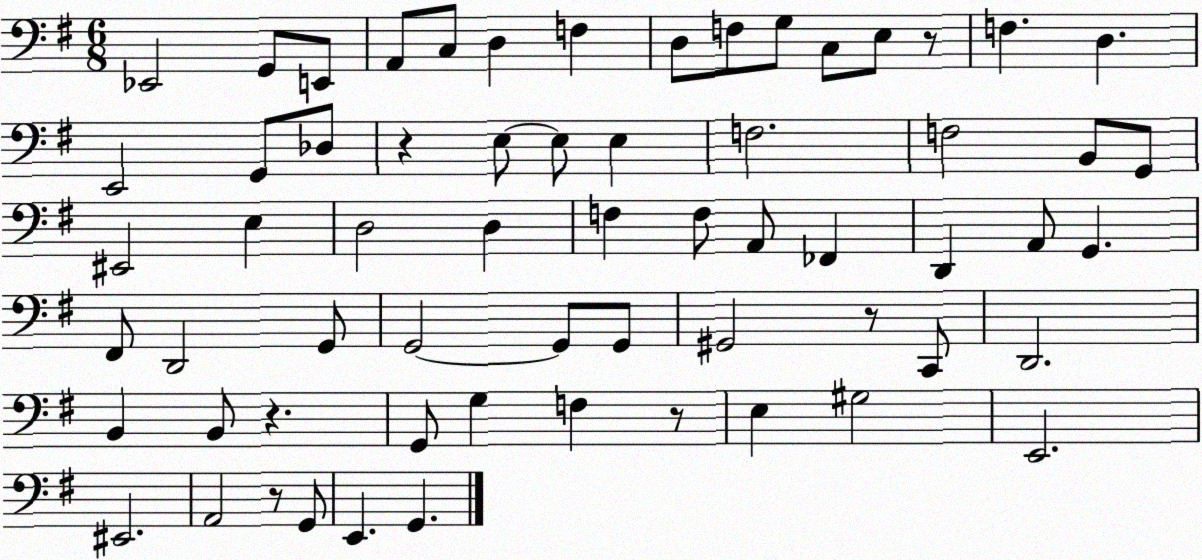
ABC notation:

X:1
T:
M:6/8
L:1/8
K:G clef=bass
_E,,4 G,, =E,, | A,, C, D,2 =F,2 | D, =F, G, C, E, z | =F,3 D,3 |
E,,4 G,, _D, | z2 E,- E, E,2 | =F,6 | =F,4 B,, G,, |
^E,,4 =E,2 | D,4 D,2 | =F,2 =F, A,, _F,,2 | D,,2 A,, G,,3 |
F,, D,,4 G,, | G,,4- G,, G,, | ^G,,4 z C,, | D,,6 |
B,,2 B,, z3 | G,, G,2 =F,2 z | E,2 ^G,4 | E,,6 |
^E,,6 | A,,4 z G,, | E,,3 G,,3 |]